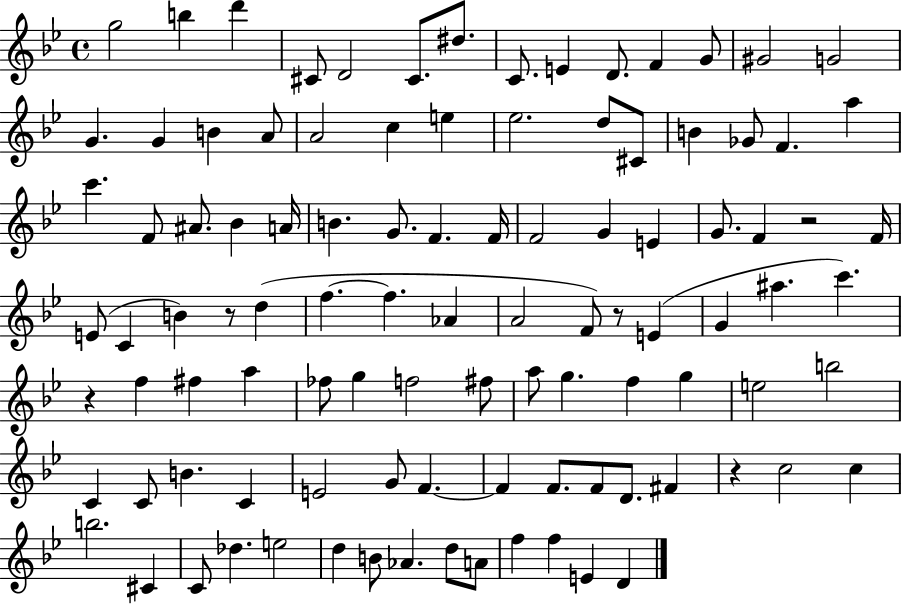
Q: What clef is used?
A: treble